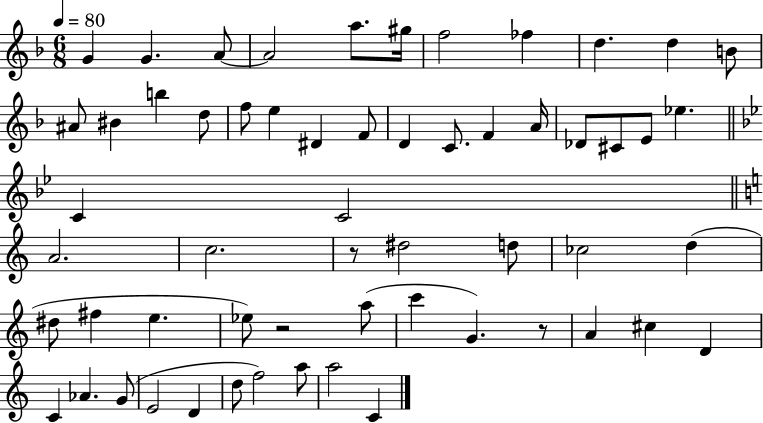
G4/q G4/q. A4/e A4/h A5/e. G#5/s F5/h Fb5/q D5/q. D5/q B4/e A#4/e B#4/q B5/q D5/e F5/e E5/q D#4/q F4/e D4/q C4/e. F4/q A4/s Db4/e C#4/e E4/e Eb5/q. C4/q C4/h A4/h. C5/h. R/e D#5/h D5/e Cb5/h D5/q D#5/e F#5/q E5/q. Eb5/e R/h A5/e C6/q G4/q. R/e A4/q C#5/q D4/q C4/q Ab4/q. G4/e E4/h D4/q D5/e F5/h A5/e A5/h C4/q